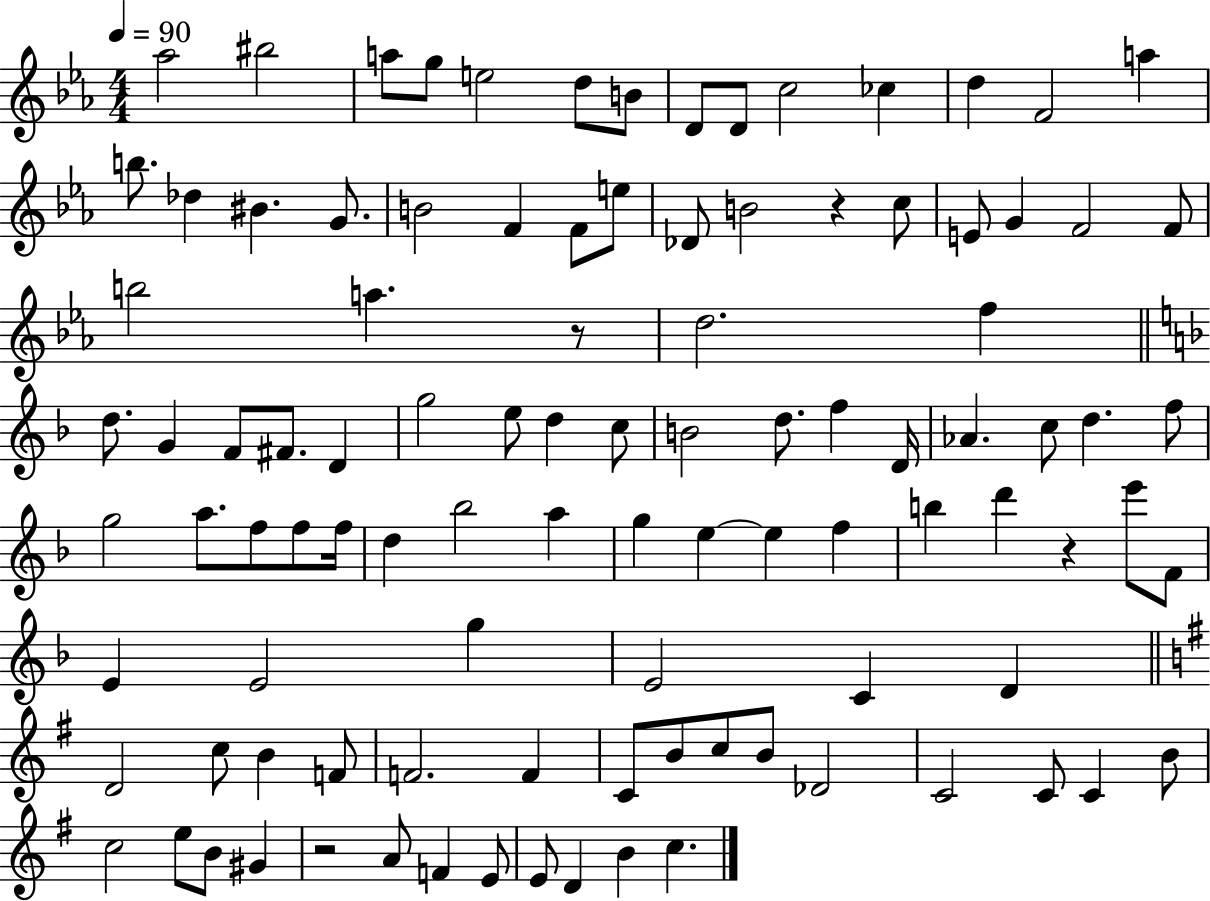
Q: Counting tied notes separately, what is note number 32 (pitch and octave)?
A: D5